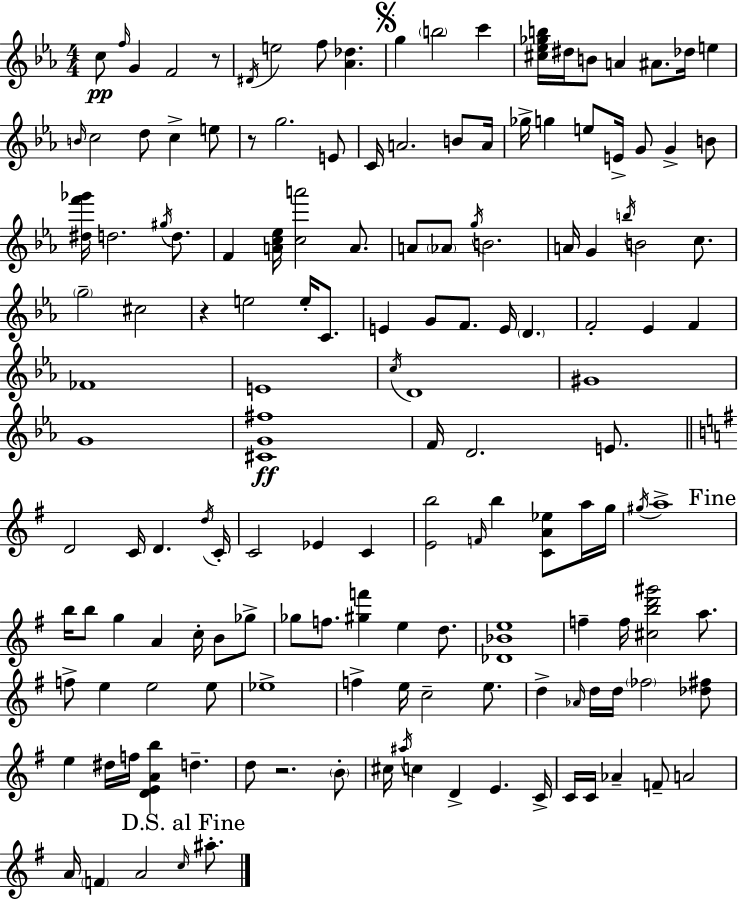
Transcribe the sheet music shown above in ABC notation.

X:1
T:
M:4/4
L:1/8
K:Eb
!pp!c {f/2} G2 F4 z | {/^D/2} =e4 f [A_d]3 !segno!| g2 =b4 c'2 | [^ce_g=b]/2 ^d/2 =B =A2 ^A3/2 _d/2 =e2 |
{=B/2} c4 d !accent!c2 =e | z g6 =E | C/2 =A6 =B =A/2 | !accent!_g/2 =g2 =e !accent!=E/2 =G !accent!=G2 =B |
[^df'_g']/2 =d6 {/^g/2} =d3/2 | F2 [=Ace]/2 [c=a']4 =A3/2 | =A _A {/g/2} =B6 | =A/2 G2 {/=b/2} =B4 c3/2 |
!tenuto!g4 ^c4 | z2 =e4 .=e/2 C3/2 | =E2 G F3/2 =E/2 D3 | .F4 E2 F2 |
_F8 | =E8 | {/c/2} D8 | ^G8 |
G8 | !ff![^CG^f]8 | F/2 D6 =E3/2 ||
K:G
D4 C/2 D3 {/d/2} .C/2 | C4 _E2 C2 | [Eb]4 {=F/2} b2 [CA_e] a/2 g/2 | {/^g/2} !accent!a8 "^Fine"|
b/2 b g2 A2 .c/2 B !accent!_g | _g =f3/2 [^g=f']2 e2 d3/2 | [_D_Be]8 | !tenuto!=f2 =f/2 [^cbd'^g']4 a3/2 |
!accent!=f e2 e4 e | !accent!_e8 | !accent!=f2 e/2 !tenuto!c4 e3/2 | !accent!d2 {_A/2} d/2 d/2 _f4 [_d^f] |
e2 ^d/2 =f/2 [=DEAb]2 !tenuto!=d3 | d z6 .B | ^c/2 {/^a/2} =c2 !accent!D2 E3 !accent!=C/2 | C/2 C/2 !tenuto!_A2 !tenuto!=F =A4 |
A/2 =F2 A4 {c/2} .^a3/2 "^D.S. al Fine"|]